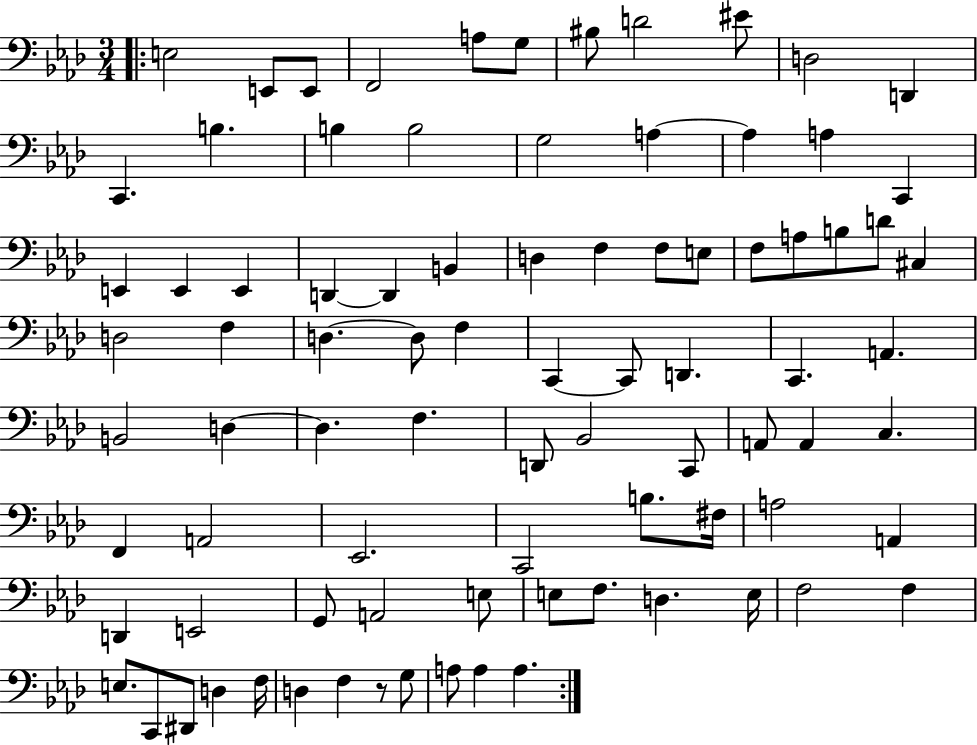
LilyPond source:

{
  \clef bass
  \numericTimeSignature
  \time 3/4
  \key aes \major
  \repeat volta 2 { \bar ".|:" e2 e,8 e,8 | f,2 a8 g8 | bis8 d'2 eis'8 | d2 d,4 | \break c,4. b4. | b4 b2 | g2 a4~ | a4 a4 c,4 | \break e,4 e,4 e,4 | d,4~ d,4 b,4 | d4 f4 f8 e8 | f8 a8 b8 d'8 cis4 | \break d2 f4 | d4.~ d8 f4 | c,4~ c,8 d,4. | c,4. a,4. | \break b,2 d4~ | d4. f4. | d,8 bes,2 c,8 | a,8 a,4 c4. | \break f,4 a,2 | ees,2. | c,2 b8. fis16 | a2 a,4 | \break d,4 e,2 | g,8 a,2 e8 | e8 f8. d4. e16 | f2 f4 | \break e8. c,8 dis,8 d4 f16 | d4 f4 r8 g8 | a8 a4 a4. | }
}